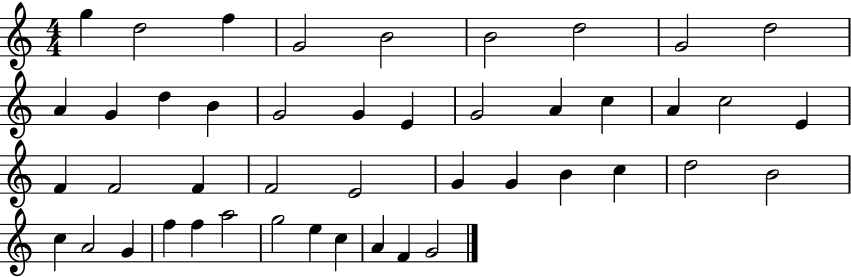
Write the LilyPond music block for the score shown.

{
  \clef treble
  \numericTimeSignature
  \time 4/4
  \key c \major
  g''4 d''2 f''4 | g'2 b'2 | b'2 d''2 | g'2 d''2 | \break a'4 g'4 d''4 b'4 | g'2 g'4 e'4 | g'2 a'4 c''4 | a'4 c''2 e'4 | \break f'4 f'2 f'4 | f'2 e'2 | g'4 g'4 b'4 c''4 | d''2 b'2 | \break c''4 a'2 g'4 | f''4 f''4 a''2 | g''2 e''4 c''4 | a'4 f'4 g'2 | \break \bar "|."
}